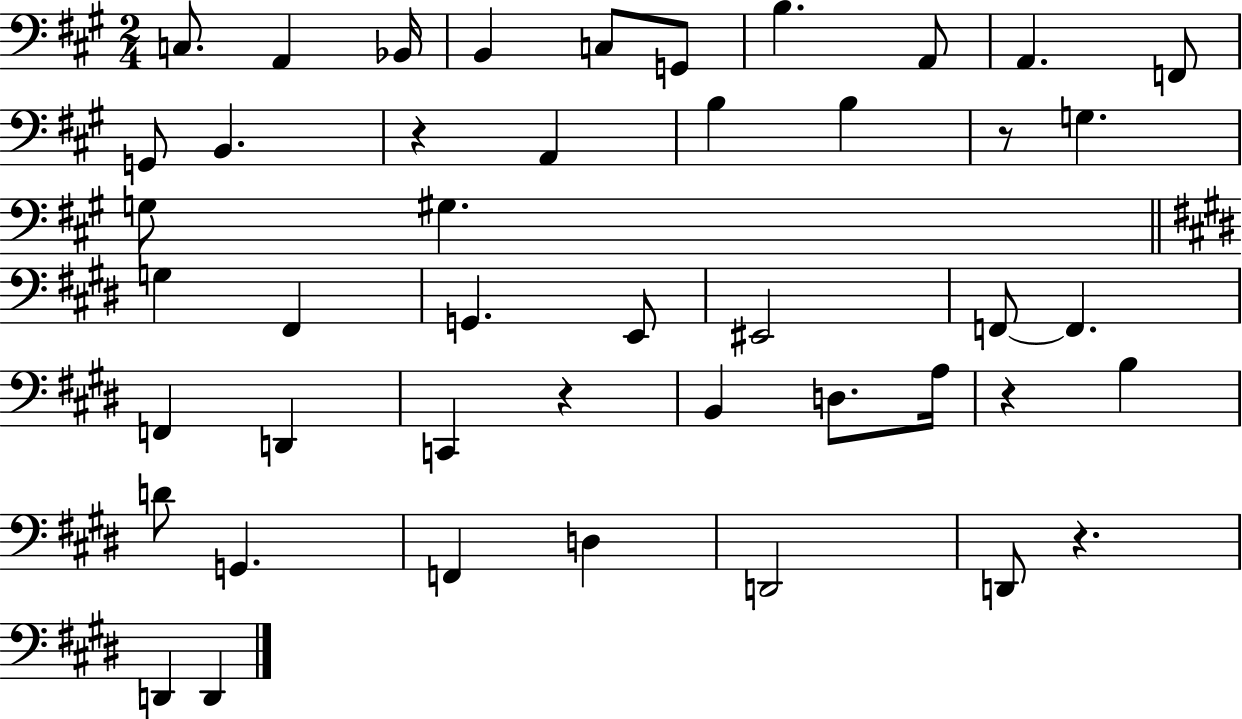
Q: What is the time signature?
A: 2/4